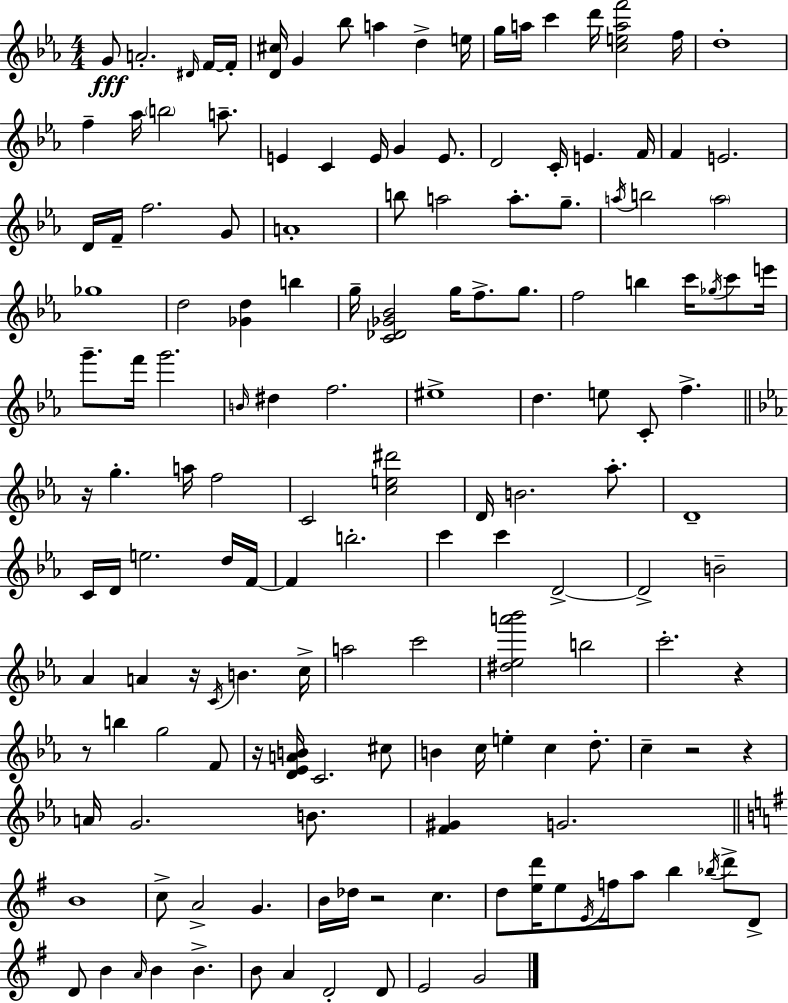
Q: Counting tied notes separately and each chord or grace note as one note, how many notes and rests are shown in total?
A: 155